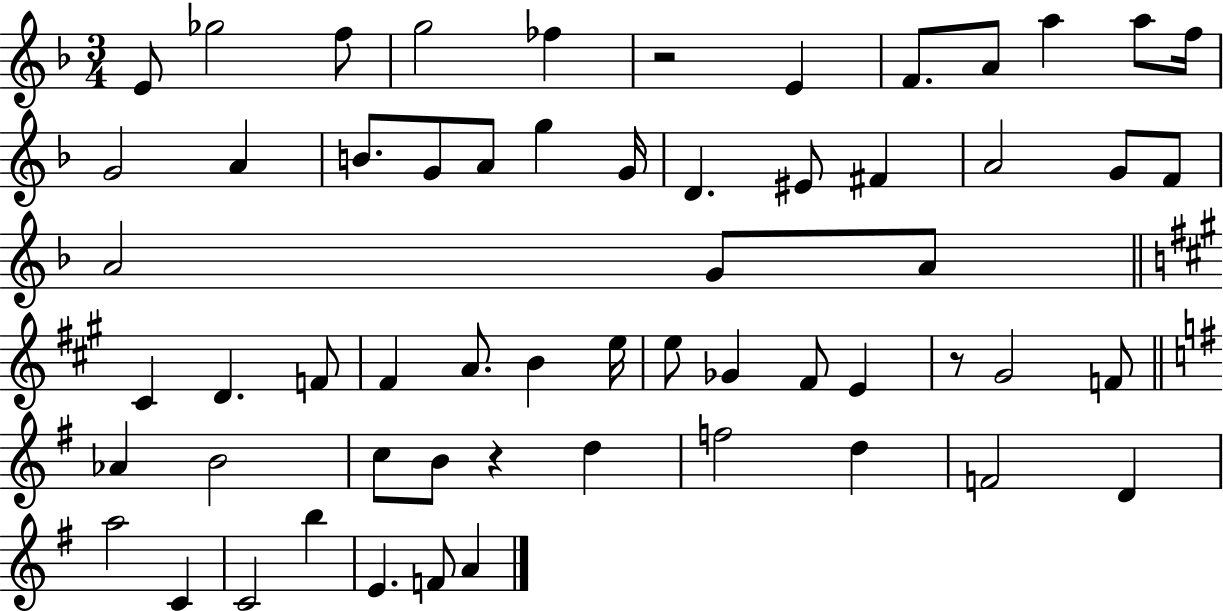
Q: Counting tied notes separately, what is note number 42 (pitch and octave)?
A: B4